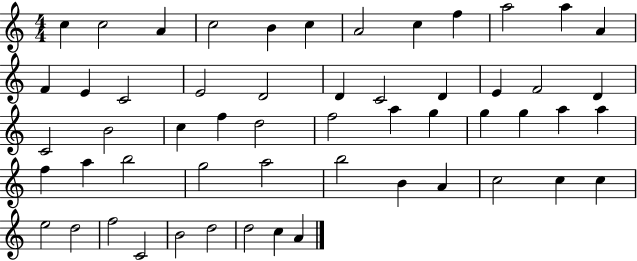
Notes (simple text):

C5/q C5/h A4/q C5/h B4/q C5/q A4/h C5/q F5/q A5/h A5/q A4/q F4/q E4/q C4/h E4/h D4/h D4/q C4/h D4/q E4/q F4/h D4/q C4/h B4/h C5/q F5/q D5/h F5/h A5/q G5/q G5/q G5/q A5/q A5/q F5/q A5/q B5/h G5/h A5/h B5/h B4/q A4/q C5/h C5/q C5/q E5/h D5/h F5/h C4/h B4/h D5/h D5/h C5/q A4/q